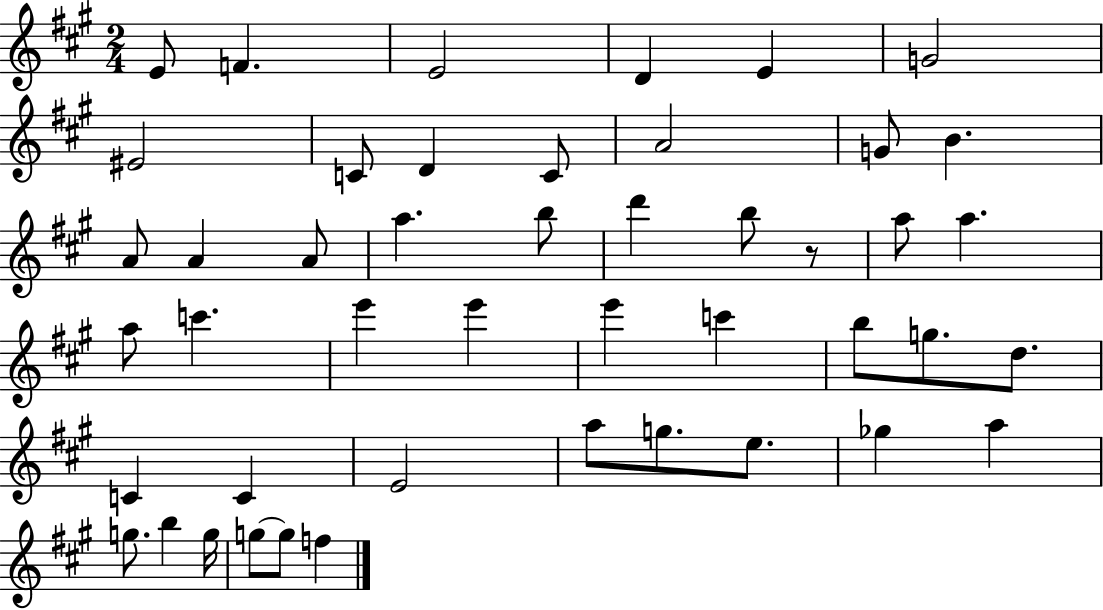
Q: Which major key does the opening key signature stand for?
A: A major